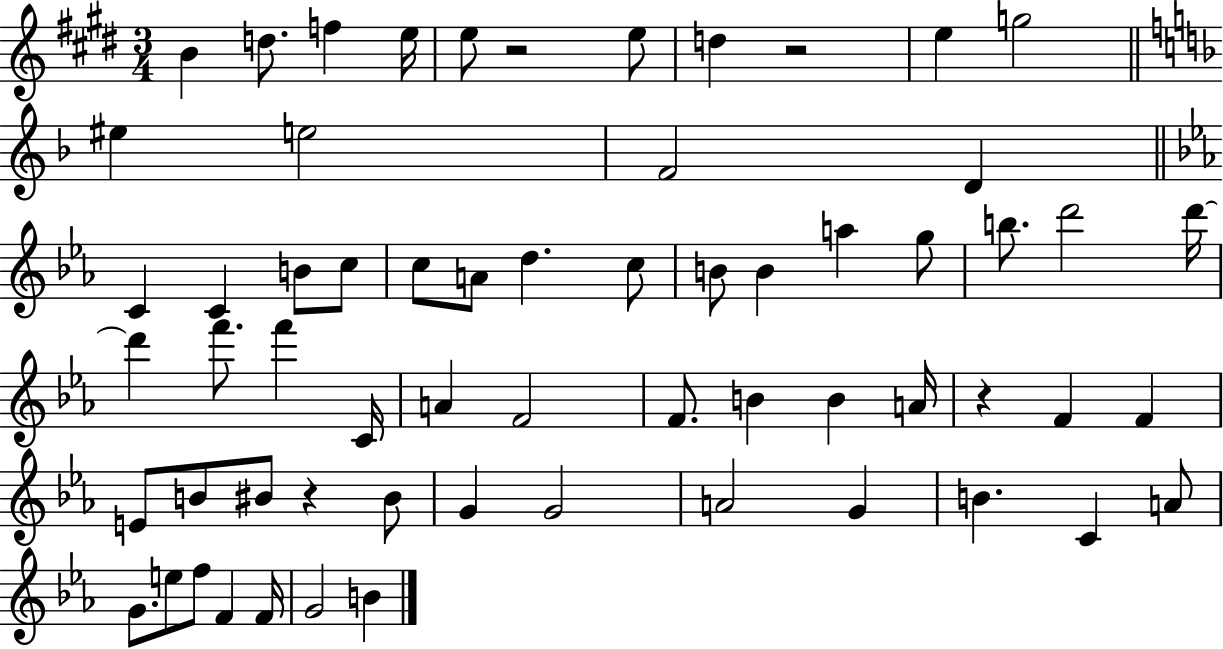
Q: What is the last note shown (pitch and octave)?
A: B4